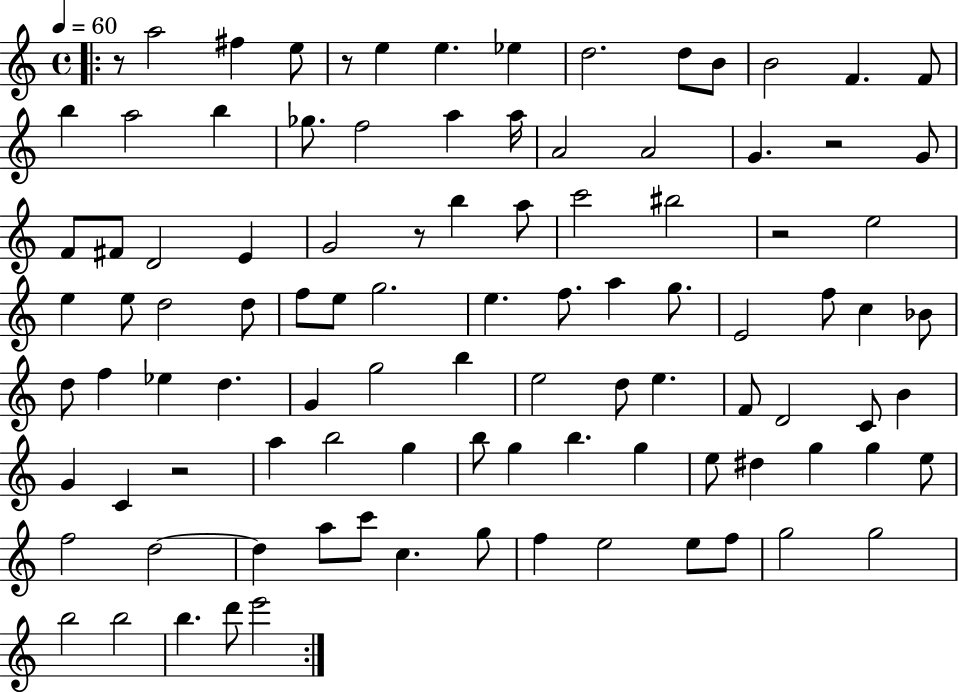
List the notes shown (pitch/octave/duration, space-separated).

R/e A5/h F#5/q E5/e R/e E5/q E5/q. Eb5/q D5/h. D5/e B4/e B4/h F4/q. F4/e B5/q A5/h B5/q Gb5/e. F5/h A5/q A5/s A4/h A4/h G4/q. R/h G4/e F4/e F#4/e D4/h E4/q G4/h R/e B5/q A5/e C6/h B#5/h R/h E5/h E5/q E5/e D5/h D5/e F5/e E5/e G5/h. E5/q. F5/e. A5/q G5/e. E4/h F5/e C5/q Bb4/e D5/e F5/q Eb5/q D5/q. G4/q G5/h B5/q E5/h D5/e E5/q. F4/e D4/h C4/e B4/q G4/q C4/q R/h A5/q B5/h G5/q B5/e G5/q B5/q. G5/q E5/e D#5/q G5/q G5/q E5/e F5/h D5/h D5/q A5/e C6/e C5/q. G5/e F5/q E5/h E5/e F5/e G5/h G5/h B5/h B5/h B5/q. D6/e E6/h